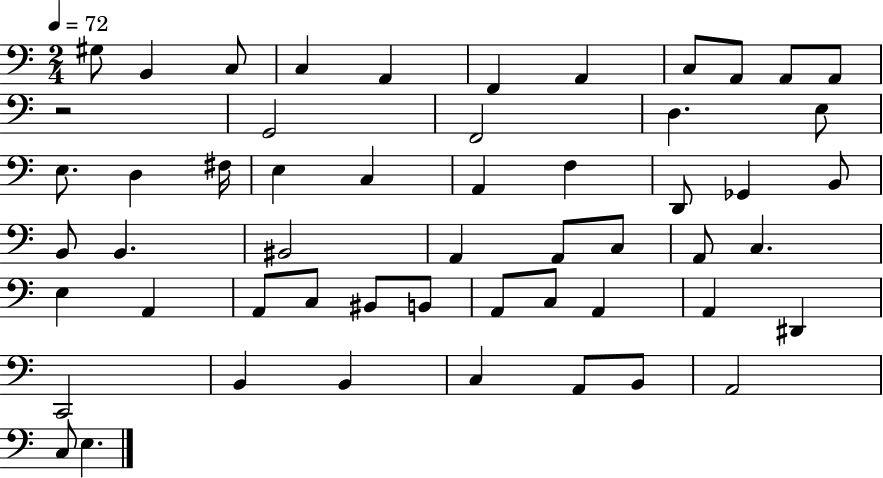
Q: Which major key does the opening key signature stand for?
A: C major